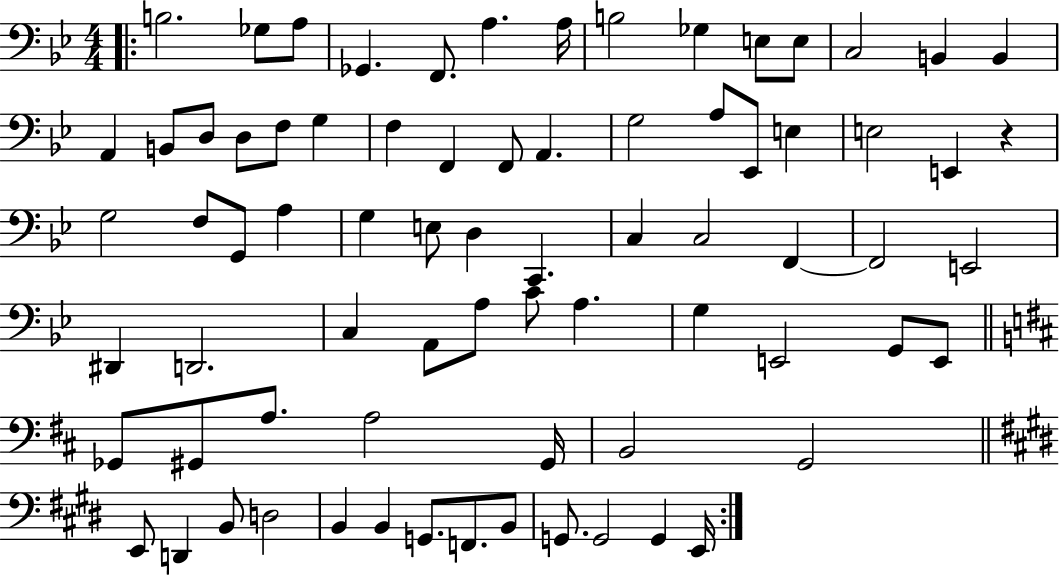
{
  \clef bass
  \numericTimeSignature
  \time 4/4
  \key bes \major
  \repeat volta 2 { \bar ".|:" b2. ges8 a8 | ges,4. f,8. a4. a16 | b2 ges4 e8 e8 | c2 b,4 b,4 | \break a,4 b,8 d8 d8 f8 g4 | f4 f,4 f,8 a,4. | g2 a8 ees,8 e4 | e2 e,4 r4 | \break g2 f8 g,8 a4 | g4 e8 d4 c,4. | c4 c2 f,4~ | f,2 e,2 | \break dis,4 d,2. | c4 a,8 a8 c'8 a4. | g4 e,2 g,8 e,8 | \bar "||" \break \key d \major ges,8 gis,8 a8. a2 gis,16 | b,2 g,2 | \bar "||" \break \key e \major e,8 d,4 b,8 d2 | b,4 b,4 g,8. f,8. b,8 | g,8. g,2 g,4 e,16 | }
}